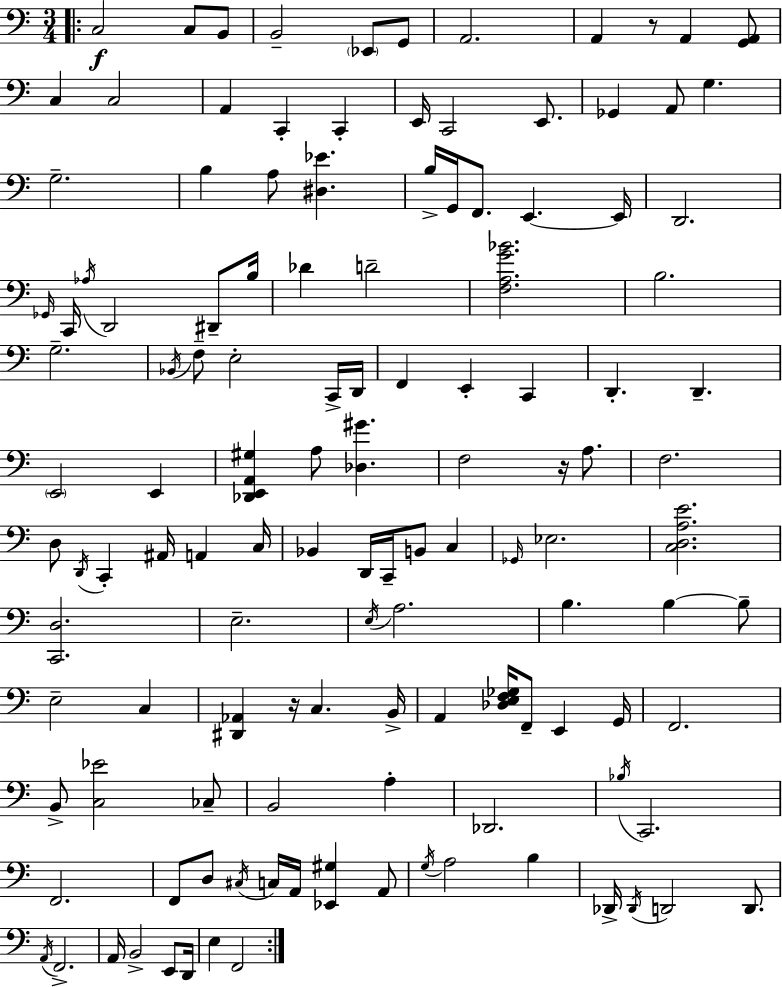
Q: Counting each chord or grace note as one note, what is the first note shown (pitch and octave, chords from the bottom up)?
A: C3